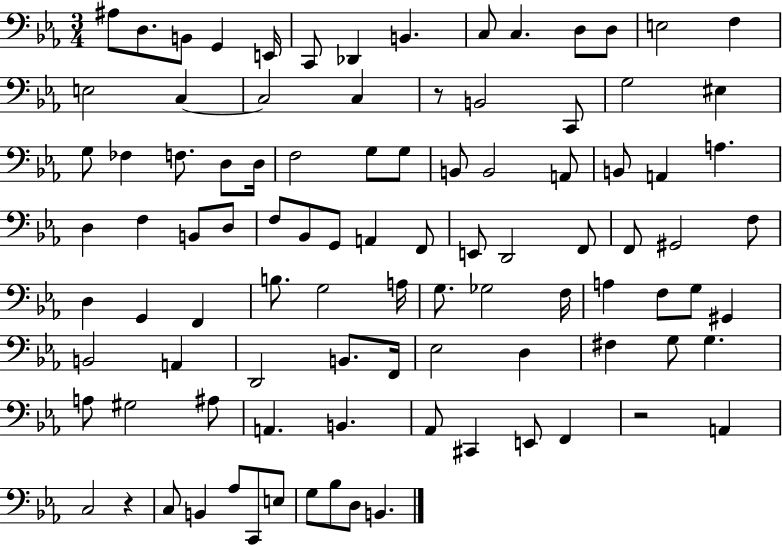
{
  \clef bass
  \numericTimeSignature
  \time 3/4
  \key ees \major
  ais8 d8. b,8 g,4 e,16 | c,8 des,4 b,4. | c8 c4. d8 d8 | e2 f4 | \break e2 c4~ | c2 c4 | r8 b,2 c,8 | g2 eis4 | \break g8 fes4 f8. d8 d16 | f2 g8 g8 | b,8 b,2 a,8 | b,8 a,4 a4. | \break d4 f4 b,8 d8 | f8 bes,8 g,8 a,4 f,8 | e,8 d,2 f,8 | f,8 gis,2 f8 | \break d4 g,4 f,4 | b8. g2 a16 | g8. ges2 f16 | a4 f8 g8 gis,4 | \break b,2 a,4 | d,2 b,8. f,16 | ees2 d4 | fis4 g8 g4. | \break a8 gis2 ais8 | a,4. b,4. | aes,8 cis,4 e,8 f,4 | r2 a,4 | \break c2 r4 | c8 b,4 aes8 c,8 e8 | g8 bes8 d8 b,4. | \bar "|."
}